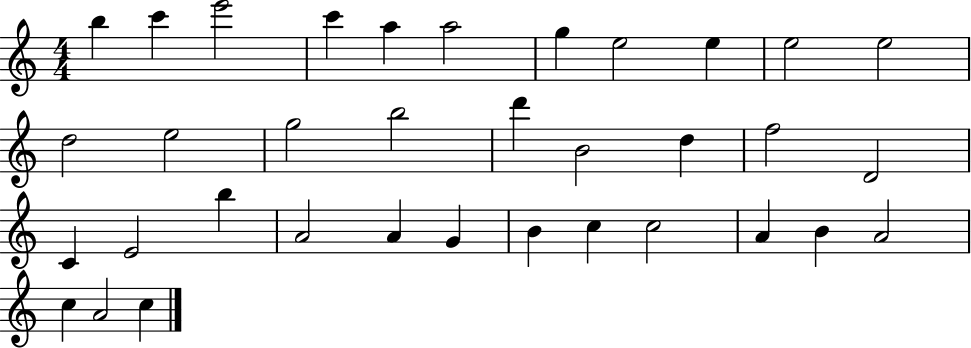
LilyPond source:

{
  \clef treble
  \numericTimeSignature
  \time 4/4
  \key c \major
  b''4 c'''4 e'''2 | c'''4 a''4 a''2 | g''4 e''2 e''4 | e''2 e''2 | \break d''2 e''2 | g''2 b''2 | d'''4 b'2 d''4 | f''2 d'2 | \break c'4 e'2 b''4 | a'2 a'4 g'4 | b'4 c''4 c''2 | a'4 b'4 a'2 | \break c''4 a'2 c''4 | \bar "|."
}